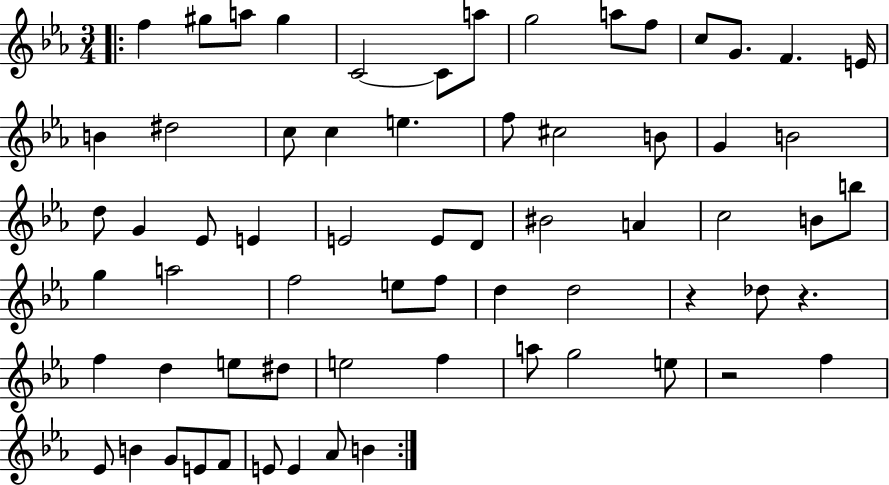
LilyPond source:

{
  \clef treble
  \numericTimeSignature
  \time 3/4
  \key ees \major
  \repeat volta 2 { \bar ".|:" f''4 gis''8 a''8 gis''4 | c'2~ c'8 a''8 | g''2 a''8 f''8 | c''8 g'8. f'4. e'16 | \break b'4 dis''2 | c''8 c''4 e''4. | f''8 cis''2 b'8 | g'4 b'2 | \break d''8 g'4 ees'8 e'4 | e'2 e'8 d'8 | bis'2 a'4 | c''2 b'8 b''8 | \break g''4 a''2 | f''2 e''8 f''8 | d''4 d''2 | r4 des''8 r4. | \break f''4 d''4 e''8 dis''8 | e''2 f''4 | a''8 g''2 e''8 | r2 f''4 | \break ees'8 b'4 g'8 e'8 f'8 | e'8 e'4 aes'8 b'4 | }
}